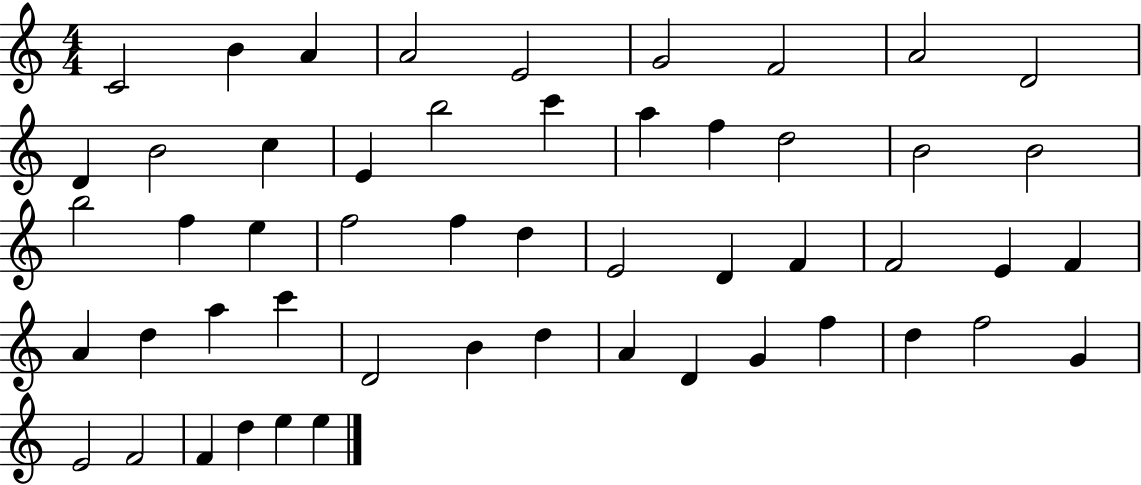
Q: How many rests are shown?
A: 0